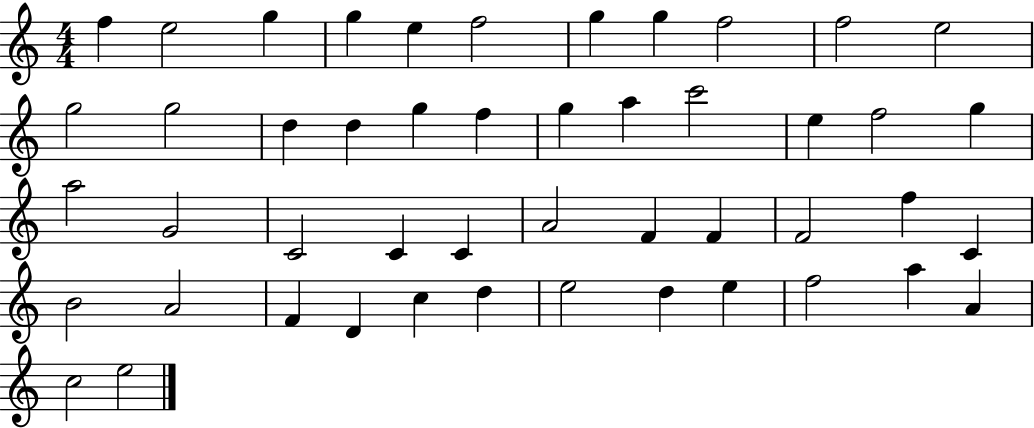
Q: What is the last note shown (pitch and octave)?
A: E5